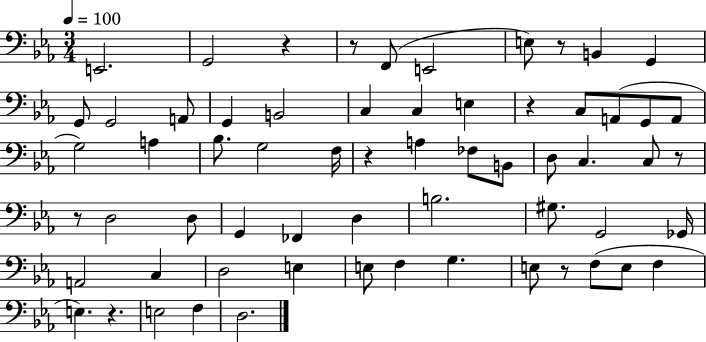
{
  \clef bass
  \numericTimeSignature
  \time 3/4
  \key ees \major
  \tempo 4 = 100
  e,2. | g,2 r4 | r8 f,8( e,2 | e8) r8 b,4 g,4 | \break g,8 g,2 a,8 | g,4 b,2 | c4 c4 e4 | r4 c8 a,8( g,8 a,8 | \break g2) a4 | bes8. g2 f16 | r4 a4 fes8 b,8 | d8 c4. c8 r8 | \break r8 d2 d8 | g,4 fes,4 d4 | b2. | gis8. g,2 ges,16 | \break a,2 c4 | d2 e4 | e8 f4 g4. | e8 r8 f8( e8 f4 | \break e4.) r4. | e2 f4 | d2. | \bar "|."
}